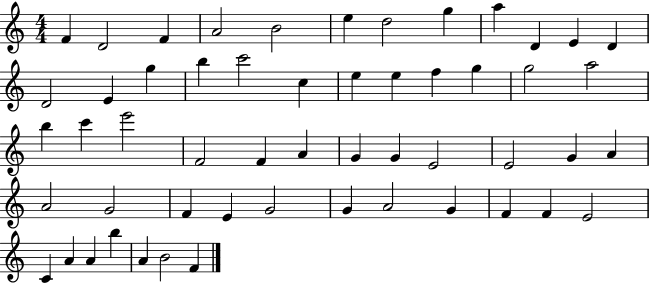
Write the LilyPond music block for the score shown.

{
  \clef treble
  \numericTimeSignature
  \time 4/4
  \key c \major
  f'4 d'2 f'4 | a'2 b'2 | e''4 d''2 g''4 | a''4 d'4 e'4 d'4 | \break d'2 e'4 g''4 | b''4 c'''2 c''4 | e''4 e''4 f''4 g''4 | g''2 a''2 | \break b''4 c'''4 e'''2 | f'2 f'4 a'4 | g'4 g'4 e'2 | e'2 g'4 a'4 | \break a'2 g'2 | f'4 e'4 g'2 | g'4 a'2 g'4 | f'4 f'4 e'2 | \break c'4 a'4 a'4 b''4 | a'4 b'2 f'4 | \bar "|."
}